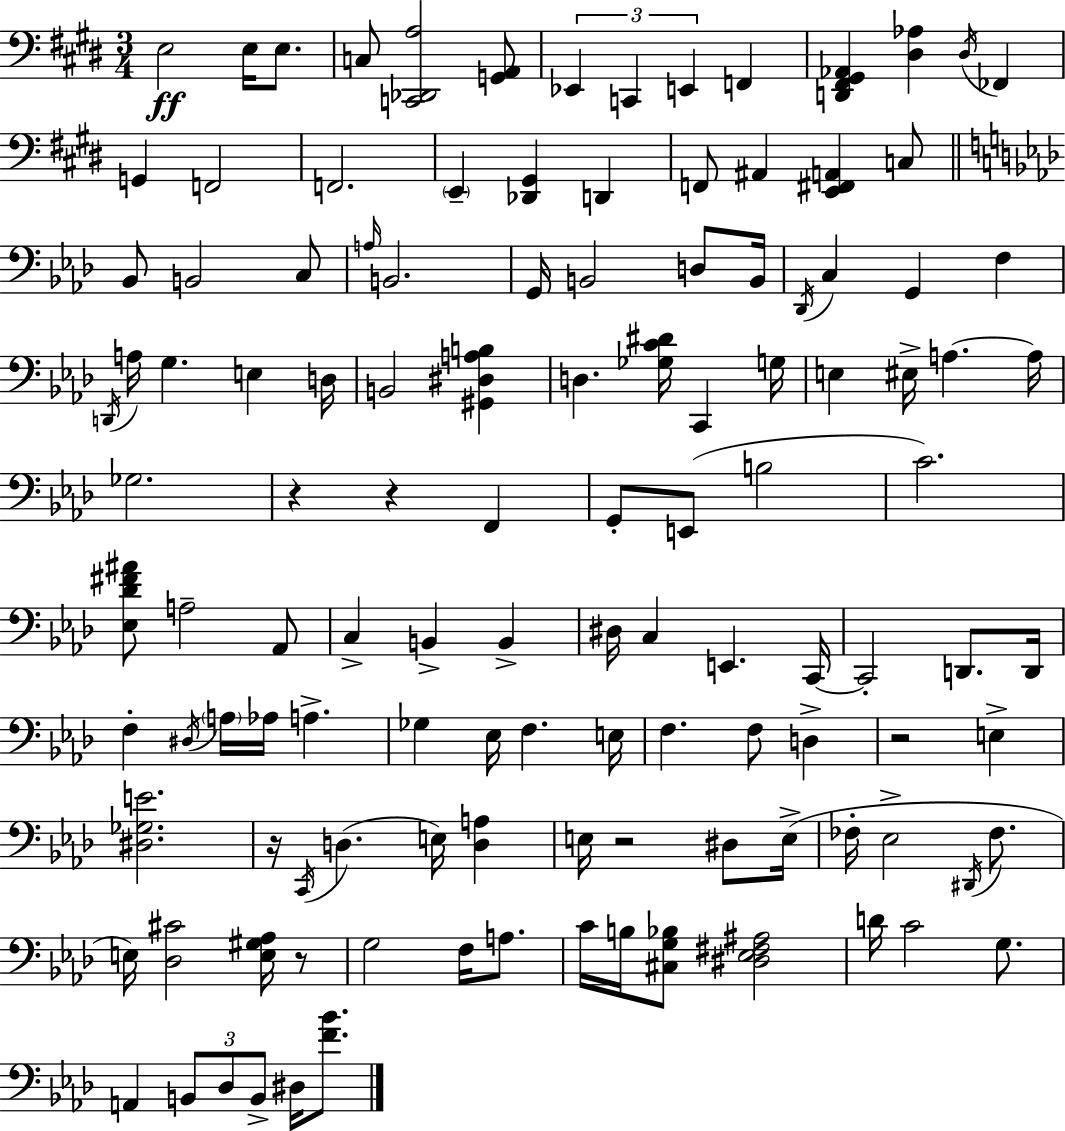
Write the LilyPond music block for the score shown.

{
  \clef bass
  \numericTimeSignature
  \time 3/4
  \key e \major
  e2\ff e16 e8. | c8 <c, des, a>2 <g, a,>8 | \tuplet 3/2 { ees,4 c,4 e,4 } f,4 | <d, fis, gis, aes,>4 <dis aes>4 \acciaccatura { dis16 } fes,4 | \break g,4 f,2 | f,2. | \parenthesize e,4-- <des, gis,>4 d,4 | f,8 ais,4 <e, fis, a,>4 c8 | \break \bar "||" \break \key f \minor bes,8 b,2 c8 | \grace { a16 } b,2. | g,16 b,2 d8 b,16 | \acciaccatura { des,16 } c4 g,4 f4 | \break \acciaccatura { d,16 } a16 g4. e4 d16 | b,2 <gis, dis a b>4 | d4. <ges c' dis'>16 c,4 g16 | e4 eis16-> a4.~ a16 | \break ges2. | r4 r4 f,4 | g,8-. e,8( b2 | c'2.) | \break <ees des' fis' ais'>8 a2-- aes,8 | c4-> b,4-> b,4-> | dis16 c4 e,4. c,16~ | c,2-. d,8. d,16 | \break f4-. \acciaccatura { dis16 } \parenthesize a16 aes16 a4.-> | ges4 ees16 f4. e16 | f4. f8 d4-> | r2 e4-> | \break <dis ges e'>2. | r16 \acciaccatura { c,16 }( d4. e16) <d a>4 | e16 r2 dis8 e16->( | fes16-. ees2-> \acciaccatura { dis,16 } fes8. | \break e16) <des cis'>2 <e gis aes>16 r8 | g2 f16 a8. | c'16 b16 <cis g bes>8 <dis ees fis ais>2 | d'16 c'2 g8. | \break a,4 \tuplet 3/2 { b,8 des8 b,8-> } dis16 <f' bes'>8. | \bar "|."
}